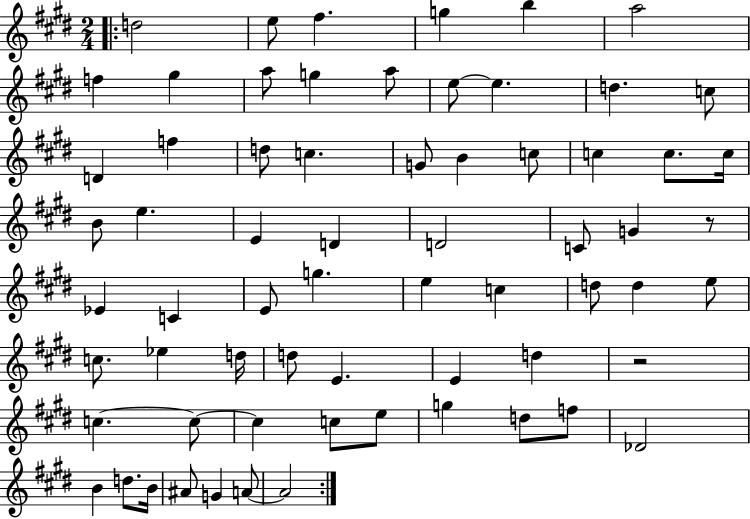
D5/h E5/e F#5/q. G5/q B5/q A5/h F5/q G#5/q A5/e G5/q A5/e E5/e E5/q. D5/q. C5/e D4/q F5/q D5/e C5/q. G4/e B4/q C5/e C5/q C5/e. C5/s B4/e E5/q. E4/q D4/q D4/h C4/e G4/q R/e Eb4/q C4/q E4/e G5/q. E5/q C5/q D5/e D5/q E5/e C5/e. Eb5/q D5/s D5/e E4/q. E4/q D5/q R/h C5/q. C5/e C5/q C5/e E5/e G5/q D5/e F5/e Db4/h B4/q D5/e. B4/s A#4/e G4/q A4/e A4/h